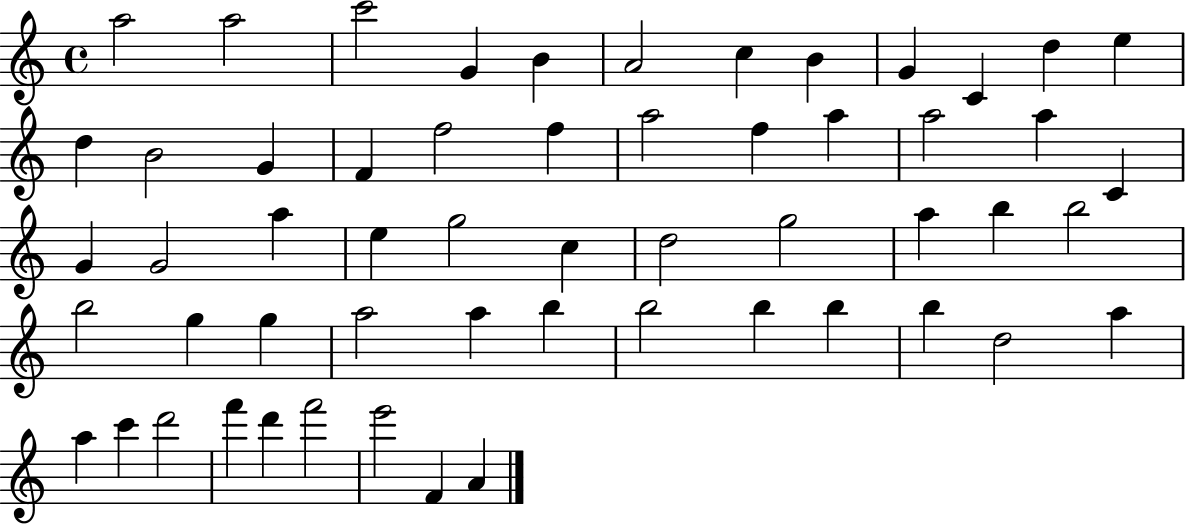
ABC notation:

X:1
T:
M:C
L:1/8
K:C
a4 a4 | c'4 G2 B2 | A4 c2 B2 | G2 C2 d2 e2 |
d2 B4 G2 | F2 f4 f2 | a4 f2 a2 | a4 a2 C2 |
G2 G4 a2 | e2 g4 c2 | d4 g4 | a2 b2 b4 |
b4 g2 g2 | a4 a2 b2 | b4 b2 b2 | b2 d4 a2 |
a2 c'2 d'4 | f'2 d'2 f'4 | e'4 F2 A2 |]